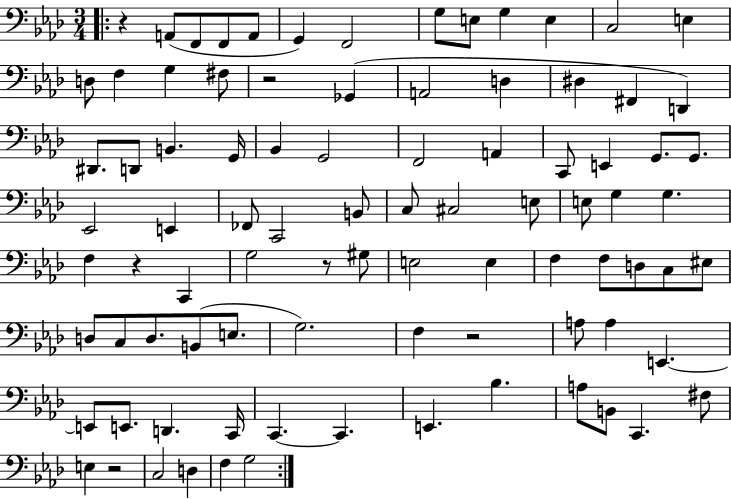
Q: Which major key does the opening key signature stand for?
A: Ab major